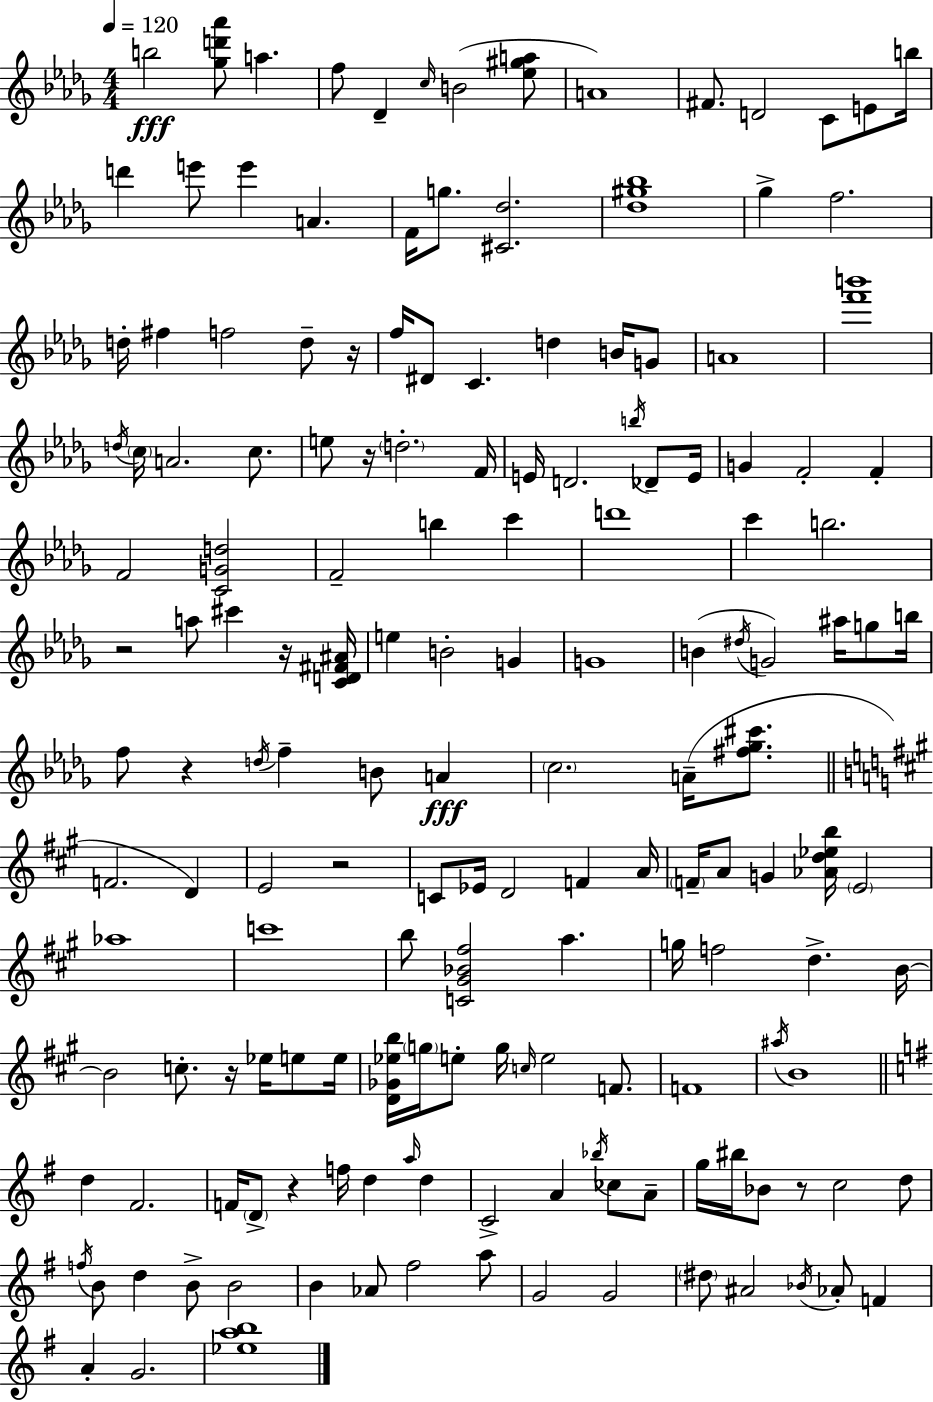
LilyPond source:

{
  \clef treble
  \numericTimeSignature
  \time 4/4
  \key bes \minor
  \tempo 4 = 120
  b''2\fff <ges'' d''' aes'''>8 a''4. | f''8 des'4-- \grace { c''16 } b'2( <ees'' gis'' a''>8 | a'1) | fis'8. d'2 c'8 e'8 b''16 | \break d'''4 e'''8 e'''4 a'4. | f'16 g''8. <cis' des''>2. | <des'' gis'' bes''>1 | ges''4-> f''2. | \break d''16-. fis''4 f''2 d''8-- r16 | f''16 dis'8 c'4. d''4 b'16 g'8 | a'1 | <f''' b'''>1 | \break \acciaccatura { d''16 } \parenthesize c''16 a'2. c''8. | e''8 r16 \parenthesize d''2.-. f'16 | e'16 d'2. \acciaccatura { b''16 } des'8-- e'16 | g'4 f'2-. f'4-. | \break f'2 <c' g' d''>2 | f'2-- b''4 c'''4 | d'''1 | c'''4 b''2. | \break r2 a''8 cis'''4 r16 <c' d' fis' ais'>16 | e''4 b'2-. g'4 | g'1 | b'4( \acciaccatura { dis''16 } g'2) ais''16 g''8 b''16 | \break f''8 r4 \acciaccatura { d''16 } f''4-- b'8 a'4\fff | \parenthesize c''2. a'16--( <fis'' ges'' cis'''>8. | \bar "||" \break \key a \major f'2. d'4) | e'2 r2 | c'8 ees'16 d'2 f'4 a'16 | \parenthesize f'16-- a'8 g'4 <aes' d'' ees'' b''>16 \parenthesize e'2 | \break aes''1 | c'''1 | b''8 <c' gis' bes' fis''>2 a''4. | g''16 f''2 d''4.-> b'16~ | \break b'2 c''8.-. r16 ees''16 e''8 e''16 | <d' ges' ees'' b''>16 \parenthesize g''16 e''8-. g''16 \grace { c''16 } e''2 f'8. | f'1 | \acciaccatura { ais''16 } b'1 | \break \bar "||" \break \key e \minor d''4 fis'2. | f'16 \parenthesize d'8-> r4 f''16 d''4 \grace { a''16 } d''4 | c'2-> a'4 \acciaccatura { bes''16 } ces''8 a'8-- | g''16 bis''16 bes'8 r8 c''2 d''8 | \break \acciaccatura { f''16 } b'8 d''4 b'8-> b'2 | b'4 aes'8 fis''2 a''8 | g'2 g'2 | \parenthesize dis''8 ais'2 \acciaccatura { bes'16 } aes'8-. f'4 | \break a'4-. g'2. | <ees'' a'' b''>1 | \bar "|."
}